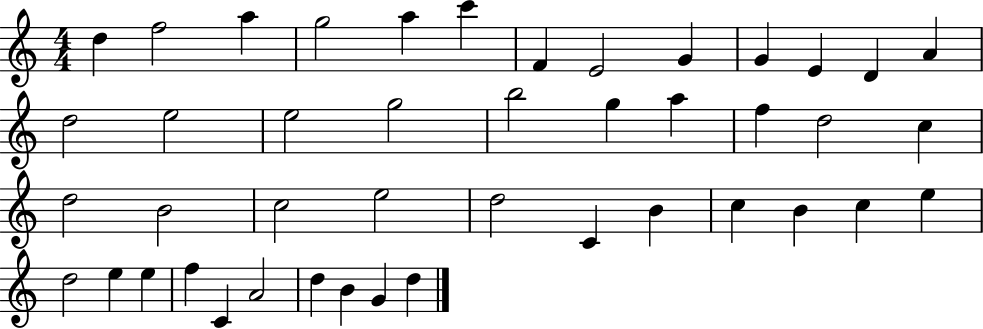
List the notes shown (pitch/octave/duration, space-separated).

D5/q F5/h A5/q G5/h A5/q C6/q F4/q E4/h G4/q G4/q E4/q D4/q A4/q D5/h E5/h E5/h G5/h B5/h G5/q A5/q F5/q D5/h C5/q D5/h B4/h C5/h E5/h D5/h C4/q B4/q C5/q B4/q C5/q E5/q D5/h E5/q E5/q F5/q C4/q A4/h D5/q B4/q G4/q D5/q